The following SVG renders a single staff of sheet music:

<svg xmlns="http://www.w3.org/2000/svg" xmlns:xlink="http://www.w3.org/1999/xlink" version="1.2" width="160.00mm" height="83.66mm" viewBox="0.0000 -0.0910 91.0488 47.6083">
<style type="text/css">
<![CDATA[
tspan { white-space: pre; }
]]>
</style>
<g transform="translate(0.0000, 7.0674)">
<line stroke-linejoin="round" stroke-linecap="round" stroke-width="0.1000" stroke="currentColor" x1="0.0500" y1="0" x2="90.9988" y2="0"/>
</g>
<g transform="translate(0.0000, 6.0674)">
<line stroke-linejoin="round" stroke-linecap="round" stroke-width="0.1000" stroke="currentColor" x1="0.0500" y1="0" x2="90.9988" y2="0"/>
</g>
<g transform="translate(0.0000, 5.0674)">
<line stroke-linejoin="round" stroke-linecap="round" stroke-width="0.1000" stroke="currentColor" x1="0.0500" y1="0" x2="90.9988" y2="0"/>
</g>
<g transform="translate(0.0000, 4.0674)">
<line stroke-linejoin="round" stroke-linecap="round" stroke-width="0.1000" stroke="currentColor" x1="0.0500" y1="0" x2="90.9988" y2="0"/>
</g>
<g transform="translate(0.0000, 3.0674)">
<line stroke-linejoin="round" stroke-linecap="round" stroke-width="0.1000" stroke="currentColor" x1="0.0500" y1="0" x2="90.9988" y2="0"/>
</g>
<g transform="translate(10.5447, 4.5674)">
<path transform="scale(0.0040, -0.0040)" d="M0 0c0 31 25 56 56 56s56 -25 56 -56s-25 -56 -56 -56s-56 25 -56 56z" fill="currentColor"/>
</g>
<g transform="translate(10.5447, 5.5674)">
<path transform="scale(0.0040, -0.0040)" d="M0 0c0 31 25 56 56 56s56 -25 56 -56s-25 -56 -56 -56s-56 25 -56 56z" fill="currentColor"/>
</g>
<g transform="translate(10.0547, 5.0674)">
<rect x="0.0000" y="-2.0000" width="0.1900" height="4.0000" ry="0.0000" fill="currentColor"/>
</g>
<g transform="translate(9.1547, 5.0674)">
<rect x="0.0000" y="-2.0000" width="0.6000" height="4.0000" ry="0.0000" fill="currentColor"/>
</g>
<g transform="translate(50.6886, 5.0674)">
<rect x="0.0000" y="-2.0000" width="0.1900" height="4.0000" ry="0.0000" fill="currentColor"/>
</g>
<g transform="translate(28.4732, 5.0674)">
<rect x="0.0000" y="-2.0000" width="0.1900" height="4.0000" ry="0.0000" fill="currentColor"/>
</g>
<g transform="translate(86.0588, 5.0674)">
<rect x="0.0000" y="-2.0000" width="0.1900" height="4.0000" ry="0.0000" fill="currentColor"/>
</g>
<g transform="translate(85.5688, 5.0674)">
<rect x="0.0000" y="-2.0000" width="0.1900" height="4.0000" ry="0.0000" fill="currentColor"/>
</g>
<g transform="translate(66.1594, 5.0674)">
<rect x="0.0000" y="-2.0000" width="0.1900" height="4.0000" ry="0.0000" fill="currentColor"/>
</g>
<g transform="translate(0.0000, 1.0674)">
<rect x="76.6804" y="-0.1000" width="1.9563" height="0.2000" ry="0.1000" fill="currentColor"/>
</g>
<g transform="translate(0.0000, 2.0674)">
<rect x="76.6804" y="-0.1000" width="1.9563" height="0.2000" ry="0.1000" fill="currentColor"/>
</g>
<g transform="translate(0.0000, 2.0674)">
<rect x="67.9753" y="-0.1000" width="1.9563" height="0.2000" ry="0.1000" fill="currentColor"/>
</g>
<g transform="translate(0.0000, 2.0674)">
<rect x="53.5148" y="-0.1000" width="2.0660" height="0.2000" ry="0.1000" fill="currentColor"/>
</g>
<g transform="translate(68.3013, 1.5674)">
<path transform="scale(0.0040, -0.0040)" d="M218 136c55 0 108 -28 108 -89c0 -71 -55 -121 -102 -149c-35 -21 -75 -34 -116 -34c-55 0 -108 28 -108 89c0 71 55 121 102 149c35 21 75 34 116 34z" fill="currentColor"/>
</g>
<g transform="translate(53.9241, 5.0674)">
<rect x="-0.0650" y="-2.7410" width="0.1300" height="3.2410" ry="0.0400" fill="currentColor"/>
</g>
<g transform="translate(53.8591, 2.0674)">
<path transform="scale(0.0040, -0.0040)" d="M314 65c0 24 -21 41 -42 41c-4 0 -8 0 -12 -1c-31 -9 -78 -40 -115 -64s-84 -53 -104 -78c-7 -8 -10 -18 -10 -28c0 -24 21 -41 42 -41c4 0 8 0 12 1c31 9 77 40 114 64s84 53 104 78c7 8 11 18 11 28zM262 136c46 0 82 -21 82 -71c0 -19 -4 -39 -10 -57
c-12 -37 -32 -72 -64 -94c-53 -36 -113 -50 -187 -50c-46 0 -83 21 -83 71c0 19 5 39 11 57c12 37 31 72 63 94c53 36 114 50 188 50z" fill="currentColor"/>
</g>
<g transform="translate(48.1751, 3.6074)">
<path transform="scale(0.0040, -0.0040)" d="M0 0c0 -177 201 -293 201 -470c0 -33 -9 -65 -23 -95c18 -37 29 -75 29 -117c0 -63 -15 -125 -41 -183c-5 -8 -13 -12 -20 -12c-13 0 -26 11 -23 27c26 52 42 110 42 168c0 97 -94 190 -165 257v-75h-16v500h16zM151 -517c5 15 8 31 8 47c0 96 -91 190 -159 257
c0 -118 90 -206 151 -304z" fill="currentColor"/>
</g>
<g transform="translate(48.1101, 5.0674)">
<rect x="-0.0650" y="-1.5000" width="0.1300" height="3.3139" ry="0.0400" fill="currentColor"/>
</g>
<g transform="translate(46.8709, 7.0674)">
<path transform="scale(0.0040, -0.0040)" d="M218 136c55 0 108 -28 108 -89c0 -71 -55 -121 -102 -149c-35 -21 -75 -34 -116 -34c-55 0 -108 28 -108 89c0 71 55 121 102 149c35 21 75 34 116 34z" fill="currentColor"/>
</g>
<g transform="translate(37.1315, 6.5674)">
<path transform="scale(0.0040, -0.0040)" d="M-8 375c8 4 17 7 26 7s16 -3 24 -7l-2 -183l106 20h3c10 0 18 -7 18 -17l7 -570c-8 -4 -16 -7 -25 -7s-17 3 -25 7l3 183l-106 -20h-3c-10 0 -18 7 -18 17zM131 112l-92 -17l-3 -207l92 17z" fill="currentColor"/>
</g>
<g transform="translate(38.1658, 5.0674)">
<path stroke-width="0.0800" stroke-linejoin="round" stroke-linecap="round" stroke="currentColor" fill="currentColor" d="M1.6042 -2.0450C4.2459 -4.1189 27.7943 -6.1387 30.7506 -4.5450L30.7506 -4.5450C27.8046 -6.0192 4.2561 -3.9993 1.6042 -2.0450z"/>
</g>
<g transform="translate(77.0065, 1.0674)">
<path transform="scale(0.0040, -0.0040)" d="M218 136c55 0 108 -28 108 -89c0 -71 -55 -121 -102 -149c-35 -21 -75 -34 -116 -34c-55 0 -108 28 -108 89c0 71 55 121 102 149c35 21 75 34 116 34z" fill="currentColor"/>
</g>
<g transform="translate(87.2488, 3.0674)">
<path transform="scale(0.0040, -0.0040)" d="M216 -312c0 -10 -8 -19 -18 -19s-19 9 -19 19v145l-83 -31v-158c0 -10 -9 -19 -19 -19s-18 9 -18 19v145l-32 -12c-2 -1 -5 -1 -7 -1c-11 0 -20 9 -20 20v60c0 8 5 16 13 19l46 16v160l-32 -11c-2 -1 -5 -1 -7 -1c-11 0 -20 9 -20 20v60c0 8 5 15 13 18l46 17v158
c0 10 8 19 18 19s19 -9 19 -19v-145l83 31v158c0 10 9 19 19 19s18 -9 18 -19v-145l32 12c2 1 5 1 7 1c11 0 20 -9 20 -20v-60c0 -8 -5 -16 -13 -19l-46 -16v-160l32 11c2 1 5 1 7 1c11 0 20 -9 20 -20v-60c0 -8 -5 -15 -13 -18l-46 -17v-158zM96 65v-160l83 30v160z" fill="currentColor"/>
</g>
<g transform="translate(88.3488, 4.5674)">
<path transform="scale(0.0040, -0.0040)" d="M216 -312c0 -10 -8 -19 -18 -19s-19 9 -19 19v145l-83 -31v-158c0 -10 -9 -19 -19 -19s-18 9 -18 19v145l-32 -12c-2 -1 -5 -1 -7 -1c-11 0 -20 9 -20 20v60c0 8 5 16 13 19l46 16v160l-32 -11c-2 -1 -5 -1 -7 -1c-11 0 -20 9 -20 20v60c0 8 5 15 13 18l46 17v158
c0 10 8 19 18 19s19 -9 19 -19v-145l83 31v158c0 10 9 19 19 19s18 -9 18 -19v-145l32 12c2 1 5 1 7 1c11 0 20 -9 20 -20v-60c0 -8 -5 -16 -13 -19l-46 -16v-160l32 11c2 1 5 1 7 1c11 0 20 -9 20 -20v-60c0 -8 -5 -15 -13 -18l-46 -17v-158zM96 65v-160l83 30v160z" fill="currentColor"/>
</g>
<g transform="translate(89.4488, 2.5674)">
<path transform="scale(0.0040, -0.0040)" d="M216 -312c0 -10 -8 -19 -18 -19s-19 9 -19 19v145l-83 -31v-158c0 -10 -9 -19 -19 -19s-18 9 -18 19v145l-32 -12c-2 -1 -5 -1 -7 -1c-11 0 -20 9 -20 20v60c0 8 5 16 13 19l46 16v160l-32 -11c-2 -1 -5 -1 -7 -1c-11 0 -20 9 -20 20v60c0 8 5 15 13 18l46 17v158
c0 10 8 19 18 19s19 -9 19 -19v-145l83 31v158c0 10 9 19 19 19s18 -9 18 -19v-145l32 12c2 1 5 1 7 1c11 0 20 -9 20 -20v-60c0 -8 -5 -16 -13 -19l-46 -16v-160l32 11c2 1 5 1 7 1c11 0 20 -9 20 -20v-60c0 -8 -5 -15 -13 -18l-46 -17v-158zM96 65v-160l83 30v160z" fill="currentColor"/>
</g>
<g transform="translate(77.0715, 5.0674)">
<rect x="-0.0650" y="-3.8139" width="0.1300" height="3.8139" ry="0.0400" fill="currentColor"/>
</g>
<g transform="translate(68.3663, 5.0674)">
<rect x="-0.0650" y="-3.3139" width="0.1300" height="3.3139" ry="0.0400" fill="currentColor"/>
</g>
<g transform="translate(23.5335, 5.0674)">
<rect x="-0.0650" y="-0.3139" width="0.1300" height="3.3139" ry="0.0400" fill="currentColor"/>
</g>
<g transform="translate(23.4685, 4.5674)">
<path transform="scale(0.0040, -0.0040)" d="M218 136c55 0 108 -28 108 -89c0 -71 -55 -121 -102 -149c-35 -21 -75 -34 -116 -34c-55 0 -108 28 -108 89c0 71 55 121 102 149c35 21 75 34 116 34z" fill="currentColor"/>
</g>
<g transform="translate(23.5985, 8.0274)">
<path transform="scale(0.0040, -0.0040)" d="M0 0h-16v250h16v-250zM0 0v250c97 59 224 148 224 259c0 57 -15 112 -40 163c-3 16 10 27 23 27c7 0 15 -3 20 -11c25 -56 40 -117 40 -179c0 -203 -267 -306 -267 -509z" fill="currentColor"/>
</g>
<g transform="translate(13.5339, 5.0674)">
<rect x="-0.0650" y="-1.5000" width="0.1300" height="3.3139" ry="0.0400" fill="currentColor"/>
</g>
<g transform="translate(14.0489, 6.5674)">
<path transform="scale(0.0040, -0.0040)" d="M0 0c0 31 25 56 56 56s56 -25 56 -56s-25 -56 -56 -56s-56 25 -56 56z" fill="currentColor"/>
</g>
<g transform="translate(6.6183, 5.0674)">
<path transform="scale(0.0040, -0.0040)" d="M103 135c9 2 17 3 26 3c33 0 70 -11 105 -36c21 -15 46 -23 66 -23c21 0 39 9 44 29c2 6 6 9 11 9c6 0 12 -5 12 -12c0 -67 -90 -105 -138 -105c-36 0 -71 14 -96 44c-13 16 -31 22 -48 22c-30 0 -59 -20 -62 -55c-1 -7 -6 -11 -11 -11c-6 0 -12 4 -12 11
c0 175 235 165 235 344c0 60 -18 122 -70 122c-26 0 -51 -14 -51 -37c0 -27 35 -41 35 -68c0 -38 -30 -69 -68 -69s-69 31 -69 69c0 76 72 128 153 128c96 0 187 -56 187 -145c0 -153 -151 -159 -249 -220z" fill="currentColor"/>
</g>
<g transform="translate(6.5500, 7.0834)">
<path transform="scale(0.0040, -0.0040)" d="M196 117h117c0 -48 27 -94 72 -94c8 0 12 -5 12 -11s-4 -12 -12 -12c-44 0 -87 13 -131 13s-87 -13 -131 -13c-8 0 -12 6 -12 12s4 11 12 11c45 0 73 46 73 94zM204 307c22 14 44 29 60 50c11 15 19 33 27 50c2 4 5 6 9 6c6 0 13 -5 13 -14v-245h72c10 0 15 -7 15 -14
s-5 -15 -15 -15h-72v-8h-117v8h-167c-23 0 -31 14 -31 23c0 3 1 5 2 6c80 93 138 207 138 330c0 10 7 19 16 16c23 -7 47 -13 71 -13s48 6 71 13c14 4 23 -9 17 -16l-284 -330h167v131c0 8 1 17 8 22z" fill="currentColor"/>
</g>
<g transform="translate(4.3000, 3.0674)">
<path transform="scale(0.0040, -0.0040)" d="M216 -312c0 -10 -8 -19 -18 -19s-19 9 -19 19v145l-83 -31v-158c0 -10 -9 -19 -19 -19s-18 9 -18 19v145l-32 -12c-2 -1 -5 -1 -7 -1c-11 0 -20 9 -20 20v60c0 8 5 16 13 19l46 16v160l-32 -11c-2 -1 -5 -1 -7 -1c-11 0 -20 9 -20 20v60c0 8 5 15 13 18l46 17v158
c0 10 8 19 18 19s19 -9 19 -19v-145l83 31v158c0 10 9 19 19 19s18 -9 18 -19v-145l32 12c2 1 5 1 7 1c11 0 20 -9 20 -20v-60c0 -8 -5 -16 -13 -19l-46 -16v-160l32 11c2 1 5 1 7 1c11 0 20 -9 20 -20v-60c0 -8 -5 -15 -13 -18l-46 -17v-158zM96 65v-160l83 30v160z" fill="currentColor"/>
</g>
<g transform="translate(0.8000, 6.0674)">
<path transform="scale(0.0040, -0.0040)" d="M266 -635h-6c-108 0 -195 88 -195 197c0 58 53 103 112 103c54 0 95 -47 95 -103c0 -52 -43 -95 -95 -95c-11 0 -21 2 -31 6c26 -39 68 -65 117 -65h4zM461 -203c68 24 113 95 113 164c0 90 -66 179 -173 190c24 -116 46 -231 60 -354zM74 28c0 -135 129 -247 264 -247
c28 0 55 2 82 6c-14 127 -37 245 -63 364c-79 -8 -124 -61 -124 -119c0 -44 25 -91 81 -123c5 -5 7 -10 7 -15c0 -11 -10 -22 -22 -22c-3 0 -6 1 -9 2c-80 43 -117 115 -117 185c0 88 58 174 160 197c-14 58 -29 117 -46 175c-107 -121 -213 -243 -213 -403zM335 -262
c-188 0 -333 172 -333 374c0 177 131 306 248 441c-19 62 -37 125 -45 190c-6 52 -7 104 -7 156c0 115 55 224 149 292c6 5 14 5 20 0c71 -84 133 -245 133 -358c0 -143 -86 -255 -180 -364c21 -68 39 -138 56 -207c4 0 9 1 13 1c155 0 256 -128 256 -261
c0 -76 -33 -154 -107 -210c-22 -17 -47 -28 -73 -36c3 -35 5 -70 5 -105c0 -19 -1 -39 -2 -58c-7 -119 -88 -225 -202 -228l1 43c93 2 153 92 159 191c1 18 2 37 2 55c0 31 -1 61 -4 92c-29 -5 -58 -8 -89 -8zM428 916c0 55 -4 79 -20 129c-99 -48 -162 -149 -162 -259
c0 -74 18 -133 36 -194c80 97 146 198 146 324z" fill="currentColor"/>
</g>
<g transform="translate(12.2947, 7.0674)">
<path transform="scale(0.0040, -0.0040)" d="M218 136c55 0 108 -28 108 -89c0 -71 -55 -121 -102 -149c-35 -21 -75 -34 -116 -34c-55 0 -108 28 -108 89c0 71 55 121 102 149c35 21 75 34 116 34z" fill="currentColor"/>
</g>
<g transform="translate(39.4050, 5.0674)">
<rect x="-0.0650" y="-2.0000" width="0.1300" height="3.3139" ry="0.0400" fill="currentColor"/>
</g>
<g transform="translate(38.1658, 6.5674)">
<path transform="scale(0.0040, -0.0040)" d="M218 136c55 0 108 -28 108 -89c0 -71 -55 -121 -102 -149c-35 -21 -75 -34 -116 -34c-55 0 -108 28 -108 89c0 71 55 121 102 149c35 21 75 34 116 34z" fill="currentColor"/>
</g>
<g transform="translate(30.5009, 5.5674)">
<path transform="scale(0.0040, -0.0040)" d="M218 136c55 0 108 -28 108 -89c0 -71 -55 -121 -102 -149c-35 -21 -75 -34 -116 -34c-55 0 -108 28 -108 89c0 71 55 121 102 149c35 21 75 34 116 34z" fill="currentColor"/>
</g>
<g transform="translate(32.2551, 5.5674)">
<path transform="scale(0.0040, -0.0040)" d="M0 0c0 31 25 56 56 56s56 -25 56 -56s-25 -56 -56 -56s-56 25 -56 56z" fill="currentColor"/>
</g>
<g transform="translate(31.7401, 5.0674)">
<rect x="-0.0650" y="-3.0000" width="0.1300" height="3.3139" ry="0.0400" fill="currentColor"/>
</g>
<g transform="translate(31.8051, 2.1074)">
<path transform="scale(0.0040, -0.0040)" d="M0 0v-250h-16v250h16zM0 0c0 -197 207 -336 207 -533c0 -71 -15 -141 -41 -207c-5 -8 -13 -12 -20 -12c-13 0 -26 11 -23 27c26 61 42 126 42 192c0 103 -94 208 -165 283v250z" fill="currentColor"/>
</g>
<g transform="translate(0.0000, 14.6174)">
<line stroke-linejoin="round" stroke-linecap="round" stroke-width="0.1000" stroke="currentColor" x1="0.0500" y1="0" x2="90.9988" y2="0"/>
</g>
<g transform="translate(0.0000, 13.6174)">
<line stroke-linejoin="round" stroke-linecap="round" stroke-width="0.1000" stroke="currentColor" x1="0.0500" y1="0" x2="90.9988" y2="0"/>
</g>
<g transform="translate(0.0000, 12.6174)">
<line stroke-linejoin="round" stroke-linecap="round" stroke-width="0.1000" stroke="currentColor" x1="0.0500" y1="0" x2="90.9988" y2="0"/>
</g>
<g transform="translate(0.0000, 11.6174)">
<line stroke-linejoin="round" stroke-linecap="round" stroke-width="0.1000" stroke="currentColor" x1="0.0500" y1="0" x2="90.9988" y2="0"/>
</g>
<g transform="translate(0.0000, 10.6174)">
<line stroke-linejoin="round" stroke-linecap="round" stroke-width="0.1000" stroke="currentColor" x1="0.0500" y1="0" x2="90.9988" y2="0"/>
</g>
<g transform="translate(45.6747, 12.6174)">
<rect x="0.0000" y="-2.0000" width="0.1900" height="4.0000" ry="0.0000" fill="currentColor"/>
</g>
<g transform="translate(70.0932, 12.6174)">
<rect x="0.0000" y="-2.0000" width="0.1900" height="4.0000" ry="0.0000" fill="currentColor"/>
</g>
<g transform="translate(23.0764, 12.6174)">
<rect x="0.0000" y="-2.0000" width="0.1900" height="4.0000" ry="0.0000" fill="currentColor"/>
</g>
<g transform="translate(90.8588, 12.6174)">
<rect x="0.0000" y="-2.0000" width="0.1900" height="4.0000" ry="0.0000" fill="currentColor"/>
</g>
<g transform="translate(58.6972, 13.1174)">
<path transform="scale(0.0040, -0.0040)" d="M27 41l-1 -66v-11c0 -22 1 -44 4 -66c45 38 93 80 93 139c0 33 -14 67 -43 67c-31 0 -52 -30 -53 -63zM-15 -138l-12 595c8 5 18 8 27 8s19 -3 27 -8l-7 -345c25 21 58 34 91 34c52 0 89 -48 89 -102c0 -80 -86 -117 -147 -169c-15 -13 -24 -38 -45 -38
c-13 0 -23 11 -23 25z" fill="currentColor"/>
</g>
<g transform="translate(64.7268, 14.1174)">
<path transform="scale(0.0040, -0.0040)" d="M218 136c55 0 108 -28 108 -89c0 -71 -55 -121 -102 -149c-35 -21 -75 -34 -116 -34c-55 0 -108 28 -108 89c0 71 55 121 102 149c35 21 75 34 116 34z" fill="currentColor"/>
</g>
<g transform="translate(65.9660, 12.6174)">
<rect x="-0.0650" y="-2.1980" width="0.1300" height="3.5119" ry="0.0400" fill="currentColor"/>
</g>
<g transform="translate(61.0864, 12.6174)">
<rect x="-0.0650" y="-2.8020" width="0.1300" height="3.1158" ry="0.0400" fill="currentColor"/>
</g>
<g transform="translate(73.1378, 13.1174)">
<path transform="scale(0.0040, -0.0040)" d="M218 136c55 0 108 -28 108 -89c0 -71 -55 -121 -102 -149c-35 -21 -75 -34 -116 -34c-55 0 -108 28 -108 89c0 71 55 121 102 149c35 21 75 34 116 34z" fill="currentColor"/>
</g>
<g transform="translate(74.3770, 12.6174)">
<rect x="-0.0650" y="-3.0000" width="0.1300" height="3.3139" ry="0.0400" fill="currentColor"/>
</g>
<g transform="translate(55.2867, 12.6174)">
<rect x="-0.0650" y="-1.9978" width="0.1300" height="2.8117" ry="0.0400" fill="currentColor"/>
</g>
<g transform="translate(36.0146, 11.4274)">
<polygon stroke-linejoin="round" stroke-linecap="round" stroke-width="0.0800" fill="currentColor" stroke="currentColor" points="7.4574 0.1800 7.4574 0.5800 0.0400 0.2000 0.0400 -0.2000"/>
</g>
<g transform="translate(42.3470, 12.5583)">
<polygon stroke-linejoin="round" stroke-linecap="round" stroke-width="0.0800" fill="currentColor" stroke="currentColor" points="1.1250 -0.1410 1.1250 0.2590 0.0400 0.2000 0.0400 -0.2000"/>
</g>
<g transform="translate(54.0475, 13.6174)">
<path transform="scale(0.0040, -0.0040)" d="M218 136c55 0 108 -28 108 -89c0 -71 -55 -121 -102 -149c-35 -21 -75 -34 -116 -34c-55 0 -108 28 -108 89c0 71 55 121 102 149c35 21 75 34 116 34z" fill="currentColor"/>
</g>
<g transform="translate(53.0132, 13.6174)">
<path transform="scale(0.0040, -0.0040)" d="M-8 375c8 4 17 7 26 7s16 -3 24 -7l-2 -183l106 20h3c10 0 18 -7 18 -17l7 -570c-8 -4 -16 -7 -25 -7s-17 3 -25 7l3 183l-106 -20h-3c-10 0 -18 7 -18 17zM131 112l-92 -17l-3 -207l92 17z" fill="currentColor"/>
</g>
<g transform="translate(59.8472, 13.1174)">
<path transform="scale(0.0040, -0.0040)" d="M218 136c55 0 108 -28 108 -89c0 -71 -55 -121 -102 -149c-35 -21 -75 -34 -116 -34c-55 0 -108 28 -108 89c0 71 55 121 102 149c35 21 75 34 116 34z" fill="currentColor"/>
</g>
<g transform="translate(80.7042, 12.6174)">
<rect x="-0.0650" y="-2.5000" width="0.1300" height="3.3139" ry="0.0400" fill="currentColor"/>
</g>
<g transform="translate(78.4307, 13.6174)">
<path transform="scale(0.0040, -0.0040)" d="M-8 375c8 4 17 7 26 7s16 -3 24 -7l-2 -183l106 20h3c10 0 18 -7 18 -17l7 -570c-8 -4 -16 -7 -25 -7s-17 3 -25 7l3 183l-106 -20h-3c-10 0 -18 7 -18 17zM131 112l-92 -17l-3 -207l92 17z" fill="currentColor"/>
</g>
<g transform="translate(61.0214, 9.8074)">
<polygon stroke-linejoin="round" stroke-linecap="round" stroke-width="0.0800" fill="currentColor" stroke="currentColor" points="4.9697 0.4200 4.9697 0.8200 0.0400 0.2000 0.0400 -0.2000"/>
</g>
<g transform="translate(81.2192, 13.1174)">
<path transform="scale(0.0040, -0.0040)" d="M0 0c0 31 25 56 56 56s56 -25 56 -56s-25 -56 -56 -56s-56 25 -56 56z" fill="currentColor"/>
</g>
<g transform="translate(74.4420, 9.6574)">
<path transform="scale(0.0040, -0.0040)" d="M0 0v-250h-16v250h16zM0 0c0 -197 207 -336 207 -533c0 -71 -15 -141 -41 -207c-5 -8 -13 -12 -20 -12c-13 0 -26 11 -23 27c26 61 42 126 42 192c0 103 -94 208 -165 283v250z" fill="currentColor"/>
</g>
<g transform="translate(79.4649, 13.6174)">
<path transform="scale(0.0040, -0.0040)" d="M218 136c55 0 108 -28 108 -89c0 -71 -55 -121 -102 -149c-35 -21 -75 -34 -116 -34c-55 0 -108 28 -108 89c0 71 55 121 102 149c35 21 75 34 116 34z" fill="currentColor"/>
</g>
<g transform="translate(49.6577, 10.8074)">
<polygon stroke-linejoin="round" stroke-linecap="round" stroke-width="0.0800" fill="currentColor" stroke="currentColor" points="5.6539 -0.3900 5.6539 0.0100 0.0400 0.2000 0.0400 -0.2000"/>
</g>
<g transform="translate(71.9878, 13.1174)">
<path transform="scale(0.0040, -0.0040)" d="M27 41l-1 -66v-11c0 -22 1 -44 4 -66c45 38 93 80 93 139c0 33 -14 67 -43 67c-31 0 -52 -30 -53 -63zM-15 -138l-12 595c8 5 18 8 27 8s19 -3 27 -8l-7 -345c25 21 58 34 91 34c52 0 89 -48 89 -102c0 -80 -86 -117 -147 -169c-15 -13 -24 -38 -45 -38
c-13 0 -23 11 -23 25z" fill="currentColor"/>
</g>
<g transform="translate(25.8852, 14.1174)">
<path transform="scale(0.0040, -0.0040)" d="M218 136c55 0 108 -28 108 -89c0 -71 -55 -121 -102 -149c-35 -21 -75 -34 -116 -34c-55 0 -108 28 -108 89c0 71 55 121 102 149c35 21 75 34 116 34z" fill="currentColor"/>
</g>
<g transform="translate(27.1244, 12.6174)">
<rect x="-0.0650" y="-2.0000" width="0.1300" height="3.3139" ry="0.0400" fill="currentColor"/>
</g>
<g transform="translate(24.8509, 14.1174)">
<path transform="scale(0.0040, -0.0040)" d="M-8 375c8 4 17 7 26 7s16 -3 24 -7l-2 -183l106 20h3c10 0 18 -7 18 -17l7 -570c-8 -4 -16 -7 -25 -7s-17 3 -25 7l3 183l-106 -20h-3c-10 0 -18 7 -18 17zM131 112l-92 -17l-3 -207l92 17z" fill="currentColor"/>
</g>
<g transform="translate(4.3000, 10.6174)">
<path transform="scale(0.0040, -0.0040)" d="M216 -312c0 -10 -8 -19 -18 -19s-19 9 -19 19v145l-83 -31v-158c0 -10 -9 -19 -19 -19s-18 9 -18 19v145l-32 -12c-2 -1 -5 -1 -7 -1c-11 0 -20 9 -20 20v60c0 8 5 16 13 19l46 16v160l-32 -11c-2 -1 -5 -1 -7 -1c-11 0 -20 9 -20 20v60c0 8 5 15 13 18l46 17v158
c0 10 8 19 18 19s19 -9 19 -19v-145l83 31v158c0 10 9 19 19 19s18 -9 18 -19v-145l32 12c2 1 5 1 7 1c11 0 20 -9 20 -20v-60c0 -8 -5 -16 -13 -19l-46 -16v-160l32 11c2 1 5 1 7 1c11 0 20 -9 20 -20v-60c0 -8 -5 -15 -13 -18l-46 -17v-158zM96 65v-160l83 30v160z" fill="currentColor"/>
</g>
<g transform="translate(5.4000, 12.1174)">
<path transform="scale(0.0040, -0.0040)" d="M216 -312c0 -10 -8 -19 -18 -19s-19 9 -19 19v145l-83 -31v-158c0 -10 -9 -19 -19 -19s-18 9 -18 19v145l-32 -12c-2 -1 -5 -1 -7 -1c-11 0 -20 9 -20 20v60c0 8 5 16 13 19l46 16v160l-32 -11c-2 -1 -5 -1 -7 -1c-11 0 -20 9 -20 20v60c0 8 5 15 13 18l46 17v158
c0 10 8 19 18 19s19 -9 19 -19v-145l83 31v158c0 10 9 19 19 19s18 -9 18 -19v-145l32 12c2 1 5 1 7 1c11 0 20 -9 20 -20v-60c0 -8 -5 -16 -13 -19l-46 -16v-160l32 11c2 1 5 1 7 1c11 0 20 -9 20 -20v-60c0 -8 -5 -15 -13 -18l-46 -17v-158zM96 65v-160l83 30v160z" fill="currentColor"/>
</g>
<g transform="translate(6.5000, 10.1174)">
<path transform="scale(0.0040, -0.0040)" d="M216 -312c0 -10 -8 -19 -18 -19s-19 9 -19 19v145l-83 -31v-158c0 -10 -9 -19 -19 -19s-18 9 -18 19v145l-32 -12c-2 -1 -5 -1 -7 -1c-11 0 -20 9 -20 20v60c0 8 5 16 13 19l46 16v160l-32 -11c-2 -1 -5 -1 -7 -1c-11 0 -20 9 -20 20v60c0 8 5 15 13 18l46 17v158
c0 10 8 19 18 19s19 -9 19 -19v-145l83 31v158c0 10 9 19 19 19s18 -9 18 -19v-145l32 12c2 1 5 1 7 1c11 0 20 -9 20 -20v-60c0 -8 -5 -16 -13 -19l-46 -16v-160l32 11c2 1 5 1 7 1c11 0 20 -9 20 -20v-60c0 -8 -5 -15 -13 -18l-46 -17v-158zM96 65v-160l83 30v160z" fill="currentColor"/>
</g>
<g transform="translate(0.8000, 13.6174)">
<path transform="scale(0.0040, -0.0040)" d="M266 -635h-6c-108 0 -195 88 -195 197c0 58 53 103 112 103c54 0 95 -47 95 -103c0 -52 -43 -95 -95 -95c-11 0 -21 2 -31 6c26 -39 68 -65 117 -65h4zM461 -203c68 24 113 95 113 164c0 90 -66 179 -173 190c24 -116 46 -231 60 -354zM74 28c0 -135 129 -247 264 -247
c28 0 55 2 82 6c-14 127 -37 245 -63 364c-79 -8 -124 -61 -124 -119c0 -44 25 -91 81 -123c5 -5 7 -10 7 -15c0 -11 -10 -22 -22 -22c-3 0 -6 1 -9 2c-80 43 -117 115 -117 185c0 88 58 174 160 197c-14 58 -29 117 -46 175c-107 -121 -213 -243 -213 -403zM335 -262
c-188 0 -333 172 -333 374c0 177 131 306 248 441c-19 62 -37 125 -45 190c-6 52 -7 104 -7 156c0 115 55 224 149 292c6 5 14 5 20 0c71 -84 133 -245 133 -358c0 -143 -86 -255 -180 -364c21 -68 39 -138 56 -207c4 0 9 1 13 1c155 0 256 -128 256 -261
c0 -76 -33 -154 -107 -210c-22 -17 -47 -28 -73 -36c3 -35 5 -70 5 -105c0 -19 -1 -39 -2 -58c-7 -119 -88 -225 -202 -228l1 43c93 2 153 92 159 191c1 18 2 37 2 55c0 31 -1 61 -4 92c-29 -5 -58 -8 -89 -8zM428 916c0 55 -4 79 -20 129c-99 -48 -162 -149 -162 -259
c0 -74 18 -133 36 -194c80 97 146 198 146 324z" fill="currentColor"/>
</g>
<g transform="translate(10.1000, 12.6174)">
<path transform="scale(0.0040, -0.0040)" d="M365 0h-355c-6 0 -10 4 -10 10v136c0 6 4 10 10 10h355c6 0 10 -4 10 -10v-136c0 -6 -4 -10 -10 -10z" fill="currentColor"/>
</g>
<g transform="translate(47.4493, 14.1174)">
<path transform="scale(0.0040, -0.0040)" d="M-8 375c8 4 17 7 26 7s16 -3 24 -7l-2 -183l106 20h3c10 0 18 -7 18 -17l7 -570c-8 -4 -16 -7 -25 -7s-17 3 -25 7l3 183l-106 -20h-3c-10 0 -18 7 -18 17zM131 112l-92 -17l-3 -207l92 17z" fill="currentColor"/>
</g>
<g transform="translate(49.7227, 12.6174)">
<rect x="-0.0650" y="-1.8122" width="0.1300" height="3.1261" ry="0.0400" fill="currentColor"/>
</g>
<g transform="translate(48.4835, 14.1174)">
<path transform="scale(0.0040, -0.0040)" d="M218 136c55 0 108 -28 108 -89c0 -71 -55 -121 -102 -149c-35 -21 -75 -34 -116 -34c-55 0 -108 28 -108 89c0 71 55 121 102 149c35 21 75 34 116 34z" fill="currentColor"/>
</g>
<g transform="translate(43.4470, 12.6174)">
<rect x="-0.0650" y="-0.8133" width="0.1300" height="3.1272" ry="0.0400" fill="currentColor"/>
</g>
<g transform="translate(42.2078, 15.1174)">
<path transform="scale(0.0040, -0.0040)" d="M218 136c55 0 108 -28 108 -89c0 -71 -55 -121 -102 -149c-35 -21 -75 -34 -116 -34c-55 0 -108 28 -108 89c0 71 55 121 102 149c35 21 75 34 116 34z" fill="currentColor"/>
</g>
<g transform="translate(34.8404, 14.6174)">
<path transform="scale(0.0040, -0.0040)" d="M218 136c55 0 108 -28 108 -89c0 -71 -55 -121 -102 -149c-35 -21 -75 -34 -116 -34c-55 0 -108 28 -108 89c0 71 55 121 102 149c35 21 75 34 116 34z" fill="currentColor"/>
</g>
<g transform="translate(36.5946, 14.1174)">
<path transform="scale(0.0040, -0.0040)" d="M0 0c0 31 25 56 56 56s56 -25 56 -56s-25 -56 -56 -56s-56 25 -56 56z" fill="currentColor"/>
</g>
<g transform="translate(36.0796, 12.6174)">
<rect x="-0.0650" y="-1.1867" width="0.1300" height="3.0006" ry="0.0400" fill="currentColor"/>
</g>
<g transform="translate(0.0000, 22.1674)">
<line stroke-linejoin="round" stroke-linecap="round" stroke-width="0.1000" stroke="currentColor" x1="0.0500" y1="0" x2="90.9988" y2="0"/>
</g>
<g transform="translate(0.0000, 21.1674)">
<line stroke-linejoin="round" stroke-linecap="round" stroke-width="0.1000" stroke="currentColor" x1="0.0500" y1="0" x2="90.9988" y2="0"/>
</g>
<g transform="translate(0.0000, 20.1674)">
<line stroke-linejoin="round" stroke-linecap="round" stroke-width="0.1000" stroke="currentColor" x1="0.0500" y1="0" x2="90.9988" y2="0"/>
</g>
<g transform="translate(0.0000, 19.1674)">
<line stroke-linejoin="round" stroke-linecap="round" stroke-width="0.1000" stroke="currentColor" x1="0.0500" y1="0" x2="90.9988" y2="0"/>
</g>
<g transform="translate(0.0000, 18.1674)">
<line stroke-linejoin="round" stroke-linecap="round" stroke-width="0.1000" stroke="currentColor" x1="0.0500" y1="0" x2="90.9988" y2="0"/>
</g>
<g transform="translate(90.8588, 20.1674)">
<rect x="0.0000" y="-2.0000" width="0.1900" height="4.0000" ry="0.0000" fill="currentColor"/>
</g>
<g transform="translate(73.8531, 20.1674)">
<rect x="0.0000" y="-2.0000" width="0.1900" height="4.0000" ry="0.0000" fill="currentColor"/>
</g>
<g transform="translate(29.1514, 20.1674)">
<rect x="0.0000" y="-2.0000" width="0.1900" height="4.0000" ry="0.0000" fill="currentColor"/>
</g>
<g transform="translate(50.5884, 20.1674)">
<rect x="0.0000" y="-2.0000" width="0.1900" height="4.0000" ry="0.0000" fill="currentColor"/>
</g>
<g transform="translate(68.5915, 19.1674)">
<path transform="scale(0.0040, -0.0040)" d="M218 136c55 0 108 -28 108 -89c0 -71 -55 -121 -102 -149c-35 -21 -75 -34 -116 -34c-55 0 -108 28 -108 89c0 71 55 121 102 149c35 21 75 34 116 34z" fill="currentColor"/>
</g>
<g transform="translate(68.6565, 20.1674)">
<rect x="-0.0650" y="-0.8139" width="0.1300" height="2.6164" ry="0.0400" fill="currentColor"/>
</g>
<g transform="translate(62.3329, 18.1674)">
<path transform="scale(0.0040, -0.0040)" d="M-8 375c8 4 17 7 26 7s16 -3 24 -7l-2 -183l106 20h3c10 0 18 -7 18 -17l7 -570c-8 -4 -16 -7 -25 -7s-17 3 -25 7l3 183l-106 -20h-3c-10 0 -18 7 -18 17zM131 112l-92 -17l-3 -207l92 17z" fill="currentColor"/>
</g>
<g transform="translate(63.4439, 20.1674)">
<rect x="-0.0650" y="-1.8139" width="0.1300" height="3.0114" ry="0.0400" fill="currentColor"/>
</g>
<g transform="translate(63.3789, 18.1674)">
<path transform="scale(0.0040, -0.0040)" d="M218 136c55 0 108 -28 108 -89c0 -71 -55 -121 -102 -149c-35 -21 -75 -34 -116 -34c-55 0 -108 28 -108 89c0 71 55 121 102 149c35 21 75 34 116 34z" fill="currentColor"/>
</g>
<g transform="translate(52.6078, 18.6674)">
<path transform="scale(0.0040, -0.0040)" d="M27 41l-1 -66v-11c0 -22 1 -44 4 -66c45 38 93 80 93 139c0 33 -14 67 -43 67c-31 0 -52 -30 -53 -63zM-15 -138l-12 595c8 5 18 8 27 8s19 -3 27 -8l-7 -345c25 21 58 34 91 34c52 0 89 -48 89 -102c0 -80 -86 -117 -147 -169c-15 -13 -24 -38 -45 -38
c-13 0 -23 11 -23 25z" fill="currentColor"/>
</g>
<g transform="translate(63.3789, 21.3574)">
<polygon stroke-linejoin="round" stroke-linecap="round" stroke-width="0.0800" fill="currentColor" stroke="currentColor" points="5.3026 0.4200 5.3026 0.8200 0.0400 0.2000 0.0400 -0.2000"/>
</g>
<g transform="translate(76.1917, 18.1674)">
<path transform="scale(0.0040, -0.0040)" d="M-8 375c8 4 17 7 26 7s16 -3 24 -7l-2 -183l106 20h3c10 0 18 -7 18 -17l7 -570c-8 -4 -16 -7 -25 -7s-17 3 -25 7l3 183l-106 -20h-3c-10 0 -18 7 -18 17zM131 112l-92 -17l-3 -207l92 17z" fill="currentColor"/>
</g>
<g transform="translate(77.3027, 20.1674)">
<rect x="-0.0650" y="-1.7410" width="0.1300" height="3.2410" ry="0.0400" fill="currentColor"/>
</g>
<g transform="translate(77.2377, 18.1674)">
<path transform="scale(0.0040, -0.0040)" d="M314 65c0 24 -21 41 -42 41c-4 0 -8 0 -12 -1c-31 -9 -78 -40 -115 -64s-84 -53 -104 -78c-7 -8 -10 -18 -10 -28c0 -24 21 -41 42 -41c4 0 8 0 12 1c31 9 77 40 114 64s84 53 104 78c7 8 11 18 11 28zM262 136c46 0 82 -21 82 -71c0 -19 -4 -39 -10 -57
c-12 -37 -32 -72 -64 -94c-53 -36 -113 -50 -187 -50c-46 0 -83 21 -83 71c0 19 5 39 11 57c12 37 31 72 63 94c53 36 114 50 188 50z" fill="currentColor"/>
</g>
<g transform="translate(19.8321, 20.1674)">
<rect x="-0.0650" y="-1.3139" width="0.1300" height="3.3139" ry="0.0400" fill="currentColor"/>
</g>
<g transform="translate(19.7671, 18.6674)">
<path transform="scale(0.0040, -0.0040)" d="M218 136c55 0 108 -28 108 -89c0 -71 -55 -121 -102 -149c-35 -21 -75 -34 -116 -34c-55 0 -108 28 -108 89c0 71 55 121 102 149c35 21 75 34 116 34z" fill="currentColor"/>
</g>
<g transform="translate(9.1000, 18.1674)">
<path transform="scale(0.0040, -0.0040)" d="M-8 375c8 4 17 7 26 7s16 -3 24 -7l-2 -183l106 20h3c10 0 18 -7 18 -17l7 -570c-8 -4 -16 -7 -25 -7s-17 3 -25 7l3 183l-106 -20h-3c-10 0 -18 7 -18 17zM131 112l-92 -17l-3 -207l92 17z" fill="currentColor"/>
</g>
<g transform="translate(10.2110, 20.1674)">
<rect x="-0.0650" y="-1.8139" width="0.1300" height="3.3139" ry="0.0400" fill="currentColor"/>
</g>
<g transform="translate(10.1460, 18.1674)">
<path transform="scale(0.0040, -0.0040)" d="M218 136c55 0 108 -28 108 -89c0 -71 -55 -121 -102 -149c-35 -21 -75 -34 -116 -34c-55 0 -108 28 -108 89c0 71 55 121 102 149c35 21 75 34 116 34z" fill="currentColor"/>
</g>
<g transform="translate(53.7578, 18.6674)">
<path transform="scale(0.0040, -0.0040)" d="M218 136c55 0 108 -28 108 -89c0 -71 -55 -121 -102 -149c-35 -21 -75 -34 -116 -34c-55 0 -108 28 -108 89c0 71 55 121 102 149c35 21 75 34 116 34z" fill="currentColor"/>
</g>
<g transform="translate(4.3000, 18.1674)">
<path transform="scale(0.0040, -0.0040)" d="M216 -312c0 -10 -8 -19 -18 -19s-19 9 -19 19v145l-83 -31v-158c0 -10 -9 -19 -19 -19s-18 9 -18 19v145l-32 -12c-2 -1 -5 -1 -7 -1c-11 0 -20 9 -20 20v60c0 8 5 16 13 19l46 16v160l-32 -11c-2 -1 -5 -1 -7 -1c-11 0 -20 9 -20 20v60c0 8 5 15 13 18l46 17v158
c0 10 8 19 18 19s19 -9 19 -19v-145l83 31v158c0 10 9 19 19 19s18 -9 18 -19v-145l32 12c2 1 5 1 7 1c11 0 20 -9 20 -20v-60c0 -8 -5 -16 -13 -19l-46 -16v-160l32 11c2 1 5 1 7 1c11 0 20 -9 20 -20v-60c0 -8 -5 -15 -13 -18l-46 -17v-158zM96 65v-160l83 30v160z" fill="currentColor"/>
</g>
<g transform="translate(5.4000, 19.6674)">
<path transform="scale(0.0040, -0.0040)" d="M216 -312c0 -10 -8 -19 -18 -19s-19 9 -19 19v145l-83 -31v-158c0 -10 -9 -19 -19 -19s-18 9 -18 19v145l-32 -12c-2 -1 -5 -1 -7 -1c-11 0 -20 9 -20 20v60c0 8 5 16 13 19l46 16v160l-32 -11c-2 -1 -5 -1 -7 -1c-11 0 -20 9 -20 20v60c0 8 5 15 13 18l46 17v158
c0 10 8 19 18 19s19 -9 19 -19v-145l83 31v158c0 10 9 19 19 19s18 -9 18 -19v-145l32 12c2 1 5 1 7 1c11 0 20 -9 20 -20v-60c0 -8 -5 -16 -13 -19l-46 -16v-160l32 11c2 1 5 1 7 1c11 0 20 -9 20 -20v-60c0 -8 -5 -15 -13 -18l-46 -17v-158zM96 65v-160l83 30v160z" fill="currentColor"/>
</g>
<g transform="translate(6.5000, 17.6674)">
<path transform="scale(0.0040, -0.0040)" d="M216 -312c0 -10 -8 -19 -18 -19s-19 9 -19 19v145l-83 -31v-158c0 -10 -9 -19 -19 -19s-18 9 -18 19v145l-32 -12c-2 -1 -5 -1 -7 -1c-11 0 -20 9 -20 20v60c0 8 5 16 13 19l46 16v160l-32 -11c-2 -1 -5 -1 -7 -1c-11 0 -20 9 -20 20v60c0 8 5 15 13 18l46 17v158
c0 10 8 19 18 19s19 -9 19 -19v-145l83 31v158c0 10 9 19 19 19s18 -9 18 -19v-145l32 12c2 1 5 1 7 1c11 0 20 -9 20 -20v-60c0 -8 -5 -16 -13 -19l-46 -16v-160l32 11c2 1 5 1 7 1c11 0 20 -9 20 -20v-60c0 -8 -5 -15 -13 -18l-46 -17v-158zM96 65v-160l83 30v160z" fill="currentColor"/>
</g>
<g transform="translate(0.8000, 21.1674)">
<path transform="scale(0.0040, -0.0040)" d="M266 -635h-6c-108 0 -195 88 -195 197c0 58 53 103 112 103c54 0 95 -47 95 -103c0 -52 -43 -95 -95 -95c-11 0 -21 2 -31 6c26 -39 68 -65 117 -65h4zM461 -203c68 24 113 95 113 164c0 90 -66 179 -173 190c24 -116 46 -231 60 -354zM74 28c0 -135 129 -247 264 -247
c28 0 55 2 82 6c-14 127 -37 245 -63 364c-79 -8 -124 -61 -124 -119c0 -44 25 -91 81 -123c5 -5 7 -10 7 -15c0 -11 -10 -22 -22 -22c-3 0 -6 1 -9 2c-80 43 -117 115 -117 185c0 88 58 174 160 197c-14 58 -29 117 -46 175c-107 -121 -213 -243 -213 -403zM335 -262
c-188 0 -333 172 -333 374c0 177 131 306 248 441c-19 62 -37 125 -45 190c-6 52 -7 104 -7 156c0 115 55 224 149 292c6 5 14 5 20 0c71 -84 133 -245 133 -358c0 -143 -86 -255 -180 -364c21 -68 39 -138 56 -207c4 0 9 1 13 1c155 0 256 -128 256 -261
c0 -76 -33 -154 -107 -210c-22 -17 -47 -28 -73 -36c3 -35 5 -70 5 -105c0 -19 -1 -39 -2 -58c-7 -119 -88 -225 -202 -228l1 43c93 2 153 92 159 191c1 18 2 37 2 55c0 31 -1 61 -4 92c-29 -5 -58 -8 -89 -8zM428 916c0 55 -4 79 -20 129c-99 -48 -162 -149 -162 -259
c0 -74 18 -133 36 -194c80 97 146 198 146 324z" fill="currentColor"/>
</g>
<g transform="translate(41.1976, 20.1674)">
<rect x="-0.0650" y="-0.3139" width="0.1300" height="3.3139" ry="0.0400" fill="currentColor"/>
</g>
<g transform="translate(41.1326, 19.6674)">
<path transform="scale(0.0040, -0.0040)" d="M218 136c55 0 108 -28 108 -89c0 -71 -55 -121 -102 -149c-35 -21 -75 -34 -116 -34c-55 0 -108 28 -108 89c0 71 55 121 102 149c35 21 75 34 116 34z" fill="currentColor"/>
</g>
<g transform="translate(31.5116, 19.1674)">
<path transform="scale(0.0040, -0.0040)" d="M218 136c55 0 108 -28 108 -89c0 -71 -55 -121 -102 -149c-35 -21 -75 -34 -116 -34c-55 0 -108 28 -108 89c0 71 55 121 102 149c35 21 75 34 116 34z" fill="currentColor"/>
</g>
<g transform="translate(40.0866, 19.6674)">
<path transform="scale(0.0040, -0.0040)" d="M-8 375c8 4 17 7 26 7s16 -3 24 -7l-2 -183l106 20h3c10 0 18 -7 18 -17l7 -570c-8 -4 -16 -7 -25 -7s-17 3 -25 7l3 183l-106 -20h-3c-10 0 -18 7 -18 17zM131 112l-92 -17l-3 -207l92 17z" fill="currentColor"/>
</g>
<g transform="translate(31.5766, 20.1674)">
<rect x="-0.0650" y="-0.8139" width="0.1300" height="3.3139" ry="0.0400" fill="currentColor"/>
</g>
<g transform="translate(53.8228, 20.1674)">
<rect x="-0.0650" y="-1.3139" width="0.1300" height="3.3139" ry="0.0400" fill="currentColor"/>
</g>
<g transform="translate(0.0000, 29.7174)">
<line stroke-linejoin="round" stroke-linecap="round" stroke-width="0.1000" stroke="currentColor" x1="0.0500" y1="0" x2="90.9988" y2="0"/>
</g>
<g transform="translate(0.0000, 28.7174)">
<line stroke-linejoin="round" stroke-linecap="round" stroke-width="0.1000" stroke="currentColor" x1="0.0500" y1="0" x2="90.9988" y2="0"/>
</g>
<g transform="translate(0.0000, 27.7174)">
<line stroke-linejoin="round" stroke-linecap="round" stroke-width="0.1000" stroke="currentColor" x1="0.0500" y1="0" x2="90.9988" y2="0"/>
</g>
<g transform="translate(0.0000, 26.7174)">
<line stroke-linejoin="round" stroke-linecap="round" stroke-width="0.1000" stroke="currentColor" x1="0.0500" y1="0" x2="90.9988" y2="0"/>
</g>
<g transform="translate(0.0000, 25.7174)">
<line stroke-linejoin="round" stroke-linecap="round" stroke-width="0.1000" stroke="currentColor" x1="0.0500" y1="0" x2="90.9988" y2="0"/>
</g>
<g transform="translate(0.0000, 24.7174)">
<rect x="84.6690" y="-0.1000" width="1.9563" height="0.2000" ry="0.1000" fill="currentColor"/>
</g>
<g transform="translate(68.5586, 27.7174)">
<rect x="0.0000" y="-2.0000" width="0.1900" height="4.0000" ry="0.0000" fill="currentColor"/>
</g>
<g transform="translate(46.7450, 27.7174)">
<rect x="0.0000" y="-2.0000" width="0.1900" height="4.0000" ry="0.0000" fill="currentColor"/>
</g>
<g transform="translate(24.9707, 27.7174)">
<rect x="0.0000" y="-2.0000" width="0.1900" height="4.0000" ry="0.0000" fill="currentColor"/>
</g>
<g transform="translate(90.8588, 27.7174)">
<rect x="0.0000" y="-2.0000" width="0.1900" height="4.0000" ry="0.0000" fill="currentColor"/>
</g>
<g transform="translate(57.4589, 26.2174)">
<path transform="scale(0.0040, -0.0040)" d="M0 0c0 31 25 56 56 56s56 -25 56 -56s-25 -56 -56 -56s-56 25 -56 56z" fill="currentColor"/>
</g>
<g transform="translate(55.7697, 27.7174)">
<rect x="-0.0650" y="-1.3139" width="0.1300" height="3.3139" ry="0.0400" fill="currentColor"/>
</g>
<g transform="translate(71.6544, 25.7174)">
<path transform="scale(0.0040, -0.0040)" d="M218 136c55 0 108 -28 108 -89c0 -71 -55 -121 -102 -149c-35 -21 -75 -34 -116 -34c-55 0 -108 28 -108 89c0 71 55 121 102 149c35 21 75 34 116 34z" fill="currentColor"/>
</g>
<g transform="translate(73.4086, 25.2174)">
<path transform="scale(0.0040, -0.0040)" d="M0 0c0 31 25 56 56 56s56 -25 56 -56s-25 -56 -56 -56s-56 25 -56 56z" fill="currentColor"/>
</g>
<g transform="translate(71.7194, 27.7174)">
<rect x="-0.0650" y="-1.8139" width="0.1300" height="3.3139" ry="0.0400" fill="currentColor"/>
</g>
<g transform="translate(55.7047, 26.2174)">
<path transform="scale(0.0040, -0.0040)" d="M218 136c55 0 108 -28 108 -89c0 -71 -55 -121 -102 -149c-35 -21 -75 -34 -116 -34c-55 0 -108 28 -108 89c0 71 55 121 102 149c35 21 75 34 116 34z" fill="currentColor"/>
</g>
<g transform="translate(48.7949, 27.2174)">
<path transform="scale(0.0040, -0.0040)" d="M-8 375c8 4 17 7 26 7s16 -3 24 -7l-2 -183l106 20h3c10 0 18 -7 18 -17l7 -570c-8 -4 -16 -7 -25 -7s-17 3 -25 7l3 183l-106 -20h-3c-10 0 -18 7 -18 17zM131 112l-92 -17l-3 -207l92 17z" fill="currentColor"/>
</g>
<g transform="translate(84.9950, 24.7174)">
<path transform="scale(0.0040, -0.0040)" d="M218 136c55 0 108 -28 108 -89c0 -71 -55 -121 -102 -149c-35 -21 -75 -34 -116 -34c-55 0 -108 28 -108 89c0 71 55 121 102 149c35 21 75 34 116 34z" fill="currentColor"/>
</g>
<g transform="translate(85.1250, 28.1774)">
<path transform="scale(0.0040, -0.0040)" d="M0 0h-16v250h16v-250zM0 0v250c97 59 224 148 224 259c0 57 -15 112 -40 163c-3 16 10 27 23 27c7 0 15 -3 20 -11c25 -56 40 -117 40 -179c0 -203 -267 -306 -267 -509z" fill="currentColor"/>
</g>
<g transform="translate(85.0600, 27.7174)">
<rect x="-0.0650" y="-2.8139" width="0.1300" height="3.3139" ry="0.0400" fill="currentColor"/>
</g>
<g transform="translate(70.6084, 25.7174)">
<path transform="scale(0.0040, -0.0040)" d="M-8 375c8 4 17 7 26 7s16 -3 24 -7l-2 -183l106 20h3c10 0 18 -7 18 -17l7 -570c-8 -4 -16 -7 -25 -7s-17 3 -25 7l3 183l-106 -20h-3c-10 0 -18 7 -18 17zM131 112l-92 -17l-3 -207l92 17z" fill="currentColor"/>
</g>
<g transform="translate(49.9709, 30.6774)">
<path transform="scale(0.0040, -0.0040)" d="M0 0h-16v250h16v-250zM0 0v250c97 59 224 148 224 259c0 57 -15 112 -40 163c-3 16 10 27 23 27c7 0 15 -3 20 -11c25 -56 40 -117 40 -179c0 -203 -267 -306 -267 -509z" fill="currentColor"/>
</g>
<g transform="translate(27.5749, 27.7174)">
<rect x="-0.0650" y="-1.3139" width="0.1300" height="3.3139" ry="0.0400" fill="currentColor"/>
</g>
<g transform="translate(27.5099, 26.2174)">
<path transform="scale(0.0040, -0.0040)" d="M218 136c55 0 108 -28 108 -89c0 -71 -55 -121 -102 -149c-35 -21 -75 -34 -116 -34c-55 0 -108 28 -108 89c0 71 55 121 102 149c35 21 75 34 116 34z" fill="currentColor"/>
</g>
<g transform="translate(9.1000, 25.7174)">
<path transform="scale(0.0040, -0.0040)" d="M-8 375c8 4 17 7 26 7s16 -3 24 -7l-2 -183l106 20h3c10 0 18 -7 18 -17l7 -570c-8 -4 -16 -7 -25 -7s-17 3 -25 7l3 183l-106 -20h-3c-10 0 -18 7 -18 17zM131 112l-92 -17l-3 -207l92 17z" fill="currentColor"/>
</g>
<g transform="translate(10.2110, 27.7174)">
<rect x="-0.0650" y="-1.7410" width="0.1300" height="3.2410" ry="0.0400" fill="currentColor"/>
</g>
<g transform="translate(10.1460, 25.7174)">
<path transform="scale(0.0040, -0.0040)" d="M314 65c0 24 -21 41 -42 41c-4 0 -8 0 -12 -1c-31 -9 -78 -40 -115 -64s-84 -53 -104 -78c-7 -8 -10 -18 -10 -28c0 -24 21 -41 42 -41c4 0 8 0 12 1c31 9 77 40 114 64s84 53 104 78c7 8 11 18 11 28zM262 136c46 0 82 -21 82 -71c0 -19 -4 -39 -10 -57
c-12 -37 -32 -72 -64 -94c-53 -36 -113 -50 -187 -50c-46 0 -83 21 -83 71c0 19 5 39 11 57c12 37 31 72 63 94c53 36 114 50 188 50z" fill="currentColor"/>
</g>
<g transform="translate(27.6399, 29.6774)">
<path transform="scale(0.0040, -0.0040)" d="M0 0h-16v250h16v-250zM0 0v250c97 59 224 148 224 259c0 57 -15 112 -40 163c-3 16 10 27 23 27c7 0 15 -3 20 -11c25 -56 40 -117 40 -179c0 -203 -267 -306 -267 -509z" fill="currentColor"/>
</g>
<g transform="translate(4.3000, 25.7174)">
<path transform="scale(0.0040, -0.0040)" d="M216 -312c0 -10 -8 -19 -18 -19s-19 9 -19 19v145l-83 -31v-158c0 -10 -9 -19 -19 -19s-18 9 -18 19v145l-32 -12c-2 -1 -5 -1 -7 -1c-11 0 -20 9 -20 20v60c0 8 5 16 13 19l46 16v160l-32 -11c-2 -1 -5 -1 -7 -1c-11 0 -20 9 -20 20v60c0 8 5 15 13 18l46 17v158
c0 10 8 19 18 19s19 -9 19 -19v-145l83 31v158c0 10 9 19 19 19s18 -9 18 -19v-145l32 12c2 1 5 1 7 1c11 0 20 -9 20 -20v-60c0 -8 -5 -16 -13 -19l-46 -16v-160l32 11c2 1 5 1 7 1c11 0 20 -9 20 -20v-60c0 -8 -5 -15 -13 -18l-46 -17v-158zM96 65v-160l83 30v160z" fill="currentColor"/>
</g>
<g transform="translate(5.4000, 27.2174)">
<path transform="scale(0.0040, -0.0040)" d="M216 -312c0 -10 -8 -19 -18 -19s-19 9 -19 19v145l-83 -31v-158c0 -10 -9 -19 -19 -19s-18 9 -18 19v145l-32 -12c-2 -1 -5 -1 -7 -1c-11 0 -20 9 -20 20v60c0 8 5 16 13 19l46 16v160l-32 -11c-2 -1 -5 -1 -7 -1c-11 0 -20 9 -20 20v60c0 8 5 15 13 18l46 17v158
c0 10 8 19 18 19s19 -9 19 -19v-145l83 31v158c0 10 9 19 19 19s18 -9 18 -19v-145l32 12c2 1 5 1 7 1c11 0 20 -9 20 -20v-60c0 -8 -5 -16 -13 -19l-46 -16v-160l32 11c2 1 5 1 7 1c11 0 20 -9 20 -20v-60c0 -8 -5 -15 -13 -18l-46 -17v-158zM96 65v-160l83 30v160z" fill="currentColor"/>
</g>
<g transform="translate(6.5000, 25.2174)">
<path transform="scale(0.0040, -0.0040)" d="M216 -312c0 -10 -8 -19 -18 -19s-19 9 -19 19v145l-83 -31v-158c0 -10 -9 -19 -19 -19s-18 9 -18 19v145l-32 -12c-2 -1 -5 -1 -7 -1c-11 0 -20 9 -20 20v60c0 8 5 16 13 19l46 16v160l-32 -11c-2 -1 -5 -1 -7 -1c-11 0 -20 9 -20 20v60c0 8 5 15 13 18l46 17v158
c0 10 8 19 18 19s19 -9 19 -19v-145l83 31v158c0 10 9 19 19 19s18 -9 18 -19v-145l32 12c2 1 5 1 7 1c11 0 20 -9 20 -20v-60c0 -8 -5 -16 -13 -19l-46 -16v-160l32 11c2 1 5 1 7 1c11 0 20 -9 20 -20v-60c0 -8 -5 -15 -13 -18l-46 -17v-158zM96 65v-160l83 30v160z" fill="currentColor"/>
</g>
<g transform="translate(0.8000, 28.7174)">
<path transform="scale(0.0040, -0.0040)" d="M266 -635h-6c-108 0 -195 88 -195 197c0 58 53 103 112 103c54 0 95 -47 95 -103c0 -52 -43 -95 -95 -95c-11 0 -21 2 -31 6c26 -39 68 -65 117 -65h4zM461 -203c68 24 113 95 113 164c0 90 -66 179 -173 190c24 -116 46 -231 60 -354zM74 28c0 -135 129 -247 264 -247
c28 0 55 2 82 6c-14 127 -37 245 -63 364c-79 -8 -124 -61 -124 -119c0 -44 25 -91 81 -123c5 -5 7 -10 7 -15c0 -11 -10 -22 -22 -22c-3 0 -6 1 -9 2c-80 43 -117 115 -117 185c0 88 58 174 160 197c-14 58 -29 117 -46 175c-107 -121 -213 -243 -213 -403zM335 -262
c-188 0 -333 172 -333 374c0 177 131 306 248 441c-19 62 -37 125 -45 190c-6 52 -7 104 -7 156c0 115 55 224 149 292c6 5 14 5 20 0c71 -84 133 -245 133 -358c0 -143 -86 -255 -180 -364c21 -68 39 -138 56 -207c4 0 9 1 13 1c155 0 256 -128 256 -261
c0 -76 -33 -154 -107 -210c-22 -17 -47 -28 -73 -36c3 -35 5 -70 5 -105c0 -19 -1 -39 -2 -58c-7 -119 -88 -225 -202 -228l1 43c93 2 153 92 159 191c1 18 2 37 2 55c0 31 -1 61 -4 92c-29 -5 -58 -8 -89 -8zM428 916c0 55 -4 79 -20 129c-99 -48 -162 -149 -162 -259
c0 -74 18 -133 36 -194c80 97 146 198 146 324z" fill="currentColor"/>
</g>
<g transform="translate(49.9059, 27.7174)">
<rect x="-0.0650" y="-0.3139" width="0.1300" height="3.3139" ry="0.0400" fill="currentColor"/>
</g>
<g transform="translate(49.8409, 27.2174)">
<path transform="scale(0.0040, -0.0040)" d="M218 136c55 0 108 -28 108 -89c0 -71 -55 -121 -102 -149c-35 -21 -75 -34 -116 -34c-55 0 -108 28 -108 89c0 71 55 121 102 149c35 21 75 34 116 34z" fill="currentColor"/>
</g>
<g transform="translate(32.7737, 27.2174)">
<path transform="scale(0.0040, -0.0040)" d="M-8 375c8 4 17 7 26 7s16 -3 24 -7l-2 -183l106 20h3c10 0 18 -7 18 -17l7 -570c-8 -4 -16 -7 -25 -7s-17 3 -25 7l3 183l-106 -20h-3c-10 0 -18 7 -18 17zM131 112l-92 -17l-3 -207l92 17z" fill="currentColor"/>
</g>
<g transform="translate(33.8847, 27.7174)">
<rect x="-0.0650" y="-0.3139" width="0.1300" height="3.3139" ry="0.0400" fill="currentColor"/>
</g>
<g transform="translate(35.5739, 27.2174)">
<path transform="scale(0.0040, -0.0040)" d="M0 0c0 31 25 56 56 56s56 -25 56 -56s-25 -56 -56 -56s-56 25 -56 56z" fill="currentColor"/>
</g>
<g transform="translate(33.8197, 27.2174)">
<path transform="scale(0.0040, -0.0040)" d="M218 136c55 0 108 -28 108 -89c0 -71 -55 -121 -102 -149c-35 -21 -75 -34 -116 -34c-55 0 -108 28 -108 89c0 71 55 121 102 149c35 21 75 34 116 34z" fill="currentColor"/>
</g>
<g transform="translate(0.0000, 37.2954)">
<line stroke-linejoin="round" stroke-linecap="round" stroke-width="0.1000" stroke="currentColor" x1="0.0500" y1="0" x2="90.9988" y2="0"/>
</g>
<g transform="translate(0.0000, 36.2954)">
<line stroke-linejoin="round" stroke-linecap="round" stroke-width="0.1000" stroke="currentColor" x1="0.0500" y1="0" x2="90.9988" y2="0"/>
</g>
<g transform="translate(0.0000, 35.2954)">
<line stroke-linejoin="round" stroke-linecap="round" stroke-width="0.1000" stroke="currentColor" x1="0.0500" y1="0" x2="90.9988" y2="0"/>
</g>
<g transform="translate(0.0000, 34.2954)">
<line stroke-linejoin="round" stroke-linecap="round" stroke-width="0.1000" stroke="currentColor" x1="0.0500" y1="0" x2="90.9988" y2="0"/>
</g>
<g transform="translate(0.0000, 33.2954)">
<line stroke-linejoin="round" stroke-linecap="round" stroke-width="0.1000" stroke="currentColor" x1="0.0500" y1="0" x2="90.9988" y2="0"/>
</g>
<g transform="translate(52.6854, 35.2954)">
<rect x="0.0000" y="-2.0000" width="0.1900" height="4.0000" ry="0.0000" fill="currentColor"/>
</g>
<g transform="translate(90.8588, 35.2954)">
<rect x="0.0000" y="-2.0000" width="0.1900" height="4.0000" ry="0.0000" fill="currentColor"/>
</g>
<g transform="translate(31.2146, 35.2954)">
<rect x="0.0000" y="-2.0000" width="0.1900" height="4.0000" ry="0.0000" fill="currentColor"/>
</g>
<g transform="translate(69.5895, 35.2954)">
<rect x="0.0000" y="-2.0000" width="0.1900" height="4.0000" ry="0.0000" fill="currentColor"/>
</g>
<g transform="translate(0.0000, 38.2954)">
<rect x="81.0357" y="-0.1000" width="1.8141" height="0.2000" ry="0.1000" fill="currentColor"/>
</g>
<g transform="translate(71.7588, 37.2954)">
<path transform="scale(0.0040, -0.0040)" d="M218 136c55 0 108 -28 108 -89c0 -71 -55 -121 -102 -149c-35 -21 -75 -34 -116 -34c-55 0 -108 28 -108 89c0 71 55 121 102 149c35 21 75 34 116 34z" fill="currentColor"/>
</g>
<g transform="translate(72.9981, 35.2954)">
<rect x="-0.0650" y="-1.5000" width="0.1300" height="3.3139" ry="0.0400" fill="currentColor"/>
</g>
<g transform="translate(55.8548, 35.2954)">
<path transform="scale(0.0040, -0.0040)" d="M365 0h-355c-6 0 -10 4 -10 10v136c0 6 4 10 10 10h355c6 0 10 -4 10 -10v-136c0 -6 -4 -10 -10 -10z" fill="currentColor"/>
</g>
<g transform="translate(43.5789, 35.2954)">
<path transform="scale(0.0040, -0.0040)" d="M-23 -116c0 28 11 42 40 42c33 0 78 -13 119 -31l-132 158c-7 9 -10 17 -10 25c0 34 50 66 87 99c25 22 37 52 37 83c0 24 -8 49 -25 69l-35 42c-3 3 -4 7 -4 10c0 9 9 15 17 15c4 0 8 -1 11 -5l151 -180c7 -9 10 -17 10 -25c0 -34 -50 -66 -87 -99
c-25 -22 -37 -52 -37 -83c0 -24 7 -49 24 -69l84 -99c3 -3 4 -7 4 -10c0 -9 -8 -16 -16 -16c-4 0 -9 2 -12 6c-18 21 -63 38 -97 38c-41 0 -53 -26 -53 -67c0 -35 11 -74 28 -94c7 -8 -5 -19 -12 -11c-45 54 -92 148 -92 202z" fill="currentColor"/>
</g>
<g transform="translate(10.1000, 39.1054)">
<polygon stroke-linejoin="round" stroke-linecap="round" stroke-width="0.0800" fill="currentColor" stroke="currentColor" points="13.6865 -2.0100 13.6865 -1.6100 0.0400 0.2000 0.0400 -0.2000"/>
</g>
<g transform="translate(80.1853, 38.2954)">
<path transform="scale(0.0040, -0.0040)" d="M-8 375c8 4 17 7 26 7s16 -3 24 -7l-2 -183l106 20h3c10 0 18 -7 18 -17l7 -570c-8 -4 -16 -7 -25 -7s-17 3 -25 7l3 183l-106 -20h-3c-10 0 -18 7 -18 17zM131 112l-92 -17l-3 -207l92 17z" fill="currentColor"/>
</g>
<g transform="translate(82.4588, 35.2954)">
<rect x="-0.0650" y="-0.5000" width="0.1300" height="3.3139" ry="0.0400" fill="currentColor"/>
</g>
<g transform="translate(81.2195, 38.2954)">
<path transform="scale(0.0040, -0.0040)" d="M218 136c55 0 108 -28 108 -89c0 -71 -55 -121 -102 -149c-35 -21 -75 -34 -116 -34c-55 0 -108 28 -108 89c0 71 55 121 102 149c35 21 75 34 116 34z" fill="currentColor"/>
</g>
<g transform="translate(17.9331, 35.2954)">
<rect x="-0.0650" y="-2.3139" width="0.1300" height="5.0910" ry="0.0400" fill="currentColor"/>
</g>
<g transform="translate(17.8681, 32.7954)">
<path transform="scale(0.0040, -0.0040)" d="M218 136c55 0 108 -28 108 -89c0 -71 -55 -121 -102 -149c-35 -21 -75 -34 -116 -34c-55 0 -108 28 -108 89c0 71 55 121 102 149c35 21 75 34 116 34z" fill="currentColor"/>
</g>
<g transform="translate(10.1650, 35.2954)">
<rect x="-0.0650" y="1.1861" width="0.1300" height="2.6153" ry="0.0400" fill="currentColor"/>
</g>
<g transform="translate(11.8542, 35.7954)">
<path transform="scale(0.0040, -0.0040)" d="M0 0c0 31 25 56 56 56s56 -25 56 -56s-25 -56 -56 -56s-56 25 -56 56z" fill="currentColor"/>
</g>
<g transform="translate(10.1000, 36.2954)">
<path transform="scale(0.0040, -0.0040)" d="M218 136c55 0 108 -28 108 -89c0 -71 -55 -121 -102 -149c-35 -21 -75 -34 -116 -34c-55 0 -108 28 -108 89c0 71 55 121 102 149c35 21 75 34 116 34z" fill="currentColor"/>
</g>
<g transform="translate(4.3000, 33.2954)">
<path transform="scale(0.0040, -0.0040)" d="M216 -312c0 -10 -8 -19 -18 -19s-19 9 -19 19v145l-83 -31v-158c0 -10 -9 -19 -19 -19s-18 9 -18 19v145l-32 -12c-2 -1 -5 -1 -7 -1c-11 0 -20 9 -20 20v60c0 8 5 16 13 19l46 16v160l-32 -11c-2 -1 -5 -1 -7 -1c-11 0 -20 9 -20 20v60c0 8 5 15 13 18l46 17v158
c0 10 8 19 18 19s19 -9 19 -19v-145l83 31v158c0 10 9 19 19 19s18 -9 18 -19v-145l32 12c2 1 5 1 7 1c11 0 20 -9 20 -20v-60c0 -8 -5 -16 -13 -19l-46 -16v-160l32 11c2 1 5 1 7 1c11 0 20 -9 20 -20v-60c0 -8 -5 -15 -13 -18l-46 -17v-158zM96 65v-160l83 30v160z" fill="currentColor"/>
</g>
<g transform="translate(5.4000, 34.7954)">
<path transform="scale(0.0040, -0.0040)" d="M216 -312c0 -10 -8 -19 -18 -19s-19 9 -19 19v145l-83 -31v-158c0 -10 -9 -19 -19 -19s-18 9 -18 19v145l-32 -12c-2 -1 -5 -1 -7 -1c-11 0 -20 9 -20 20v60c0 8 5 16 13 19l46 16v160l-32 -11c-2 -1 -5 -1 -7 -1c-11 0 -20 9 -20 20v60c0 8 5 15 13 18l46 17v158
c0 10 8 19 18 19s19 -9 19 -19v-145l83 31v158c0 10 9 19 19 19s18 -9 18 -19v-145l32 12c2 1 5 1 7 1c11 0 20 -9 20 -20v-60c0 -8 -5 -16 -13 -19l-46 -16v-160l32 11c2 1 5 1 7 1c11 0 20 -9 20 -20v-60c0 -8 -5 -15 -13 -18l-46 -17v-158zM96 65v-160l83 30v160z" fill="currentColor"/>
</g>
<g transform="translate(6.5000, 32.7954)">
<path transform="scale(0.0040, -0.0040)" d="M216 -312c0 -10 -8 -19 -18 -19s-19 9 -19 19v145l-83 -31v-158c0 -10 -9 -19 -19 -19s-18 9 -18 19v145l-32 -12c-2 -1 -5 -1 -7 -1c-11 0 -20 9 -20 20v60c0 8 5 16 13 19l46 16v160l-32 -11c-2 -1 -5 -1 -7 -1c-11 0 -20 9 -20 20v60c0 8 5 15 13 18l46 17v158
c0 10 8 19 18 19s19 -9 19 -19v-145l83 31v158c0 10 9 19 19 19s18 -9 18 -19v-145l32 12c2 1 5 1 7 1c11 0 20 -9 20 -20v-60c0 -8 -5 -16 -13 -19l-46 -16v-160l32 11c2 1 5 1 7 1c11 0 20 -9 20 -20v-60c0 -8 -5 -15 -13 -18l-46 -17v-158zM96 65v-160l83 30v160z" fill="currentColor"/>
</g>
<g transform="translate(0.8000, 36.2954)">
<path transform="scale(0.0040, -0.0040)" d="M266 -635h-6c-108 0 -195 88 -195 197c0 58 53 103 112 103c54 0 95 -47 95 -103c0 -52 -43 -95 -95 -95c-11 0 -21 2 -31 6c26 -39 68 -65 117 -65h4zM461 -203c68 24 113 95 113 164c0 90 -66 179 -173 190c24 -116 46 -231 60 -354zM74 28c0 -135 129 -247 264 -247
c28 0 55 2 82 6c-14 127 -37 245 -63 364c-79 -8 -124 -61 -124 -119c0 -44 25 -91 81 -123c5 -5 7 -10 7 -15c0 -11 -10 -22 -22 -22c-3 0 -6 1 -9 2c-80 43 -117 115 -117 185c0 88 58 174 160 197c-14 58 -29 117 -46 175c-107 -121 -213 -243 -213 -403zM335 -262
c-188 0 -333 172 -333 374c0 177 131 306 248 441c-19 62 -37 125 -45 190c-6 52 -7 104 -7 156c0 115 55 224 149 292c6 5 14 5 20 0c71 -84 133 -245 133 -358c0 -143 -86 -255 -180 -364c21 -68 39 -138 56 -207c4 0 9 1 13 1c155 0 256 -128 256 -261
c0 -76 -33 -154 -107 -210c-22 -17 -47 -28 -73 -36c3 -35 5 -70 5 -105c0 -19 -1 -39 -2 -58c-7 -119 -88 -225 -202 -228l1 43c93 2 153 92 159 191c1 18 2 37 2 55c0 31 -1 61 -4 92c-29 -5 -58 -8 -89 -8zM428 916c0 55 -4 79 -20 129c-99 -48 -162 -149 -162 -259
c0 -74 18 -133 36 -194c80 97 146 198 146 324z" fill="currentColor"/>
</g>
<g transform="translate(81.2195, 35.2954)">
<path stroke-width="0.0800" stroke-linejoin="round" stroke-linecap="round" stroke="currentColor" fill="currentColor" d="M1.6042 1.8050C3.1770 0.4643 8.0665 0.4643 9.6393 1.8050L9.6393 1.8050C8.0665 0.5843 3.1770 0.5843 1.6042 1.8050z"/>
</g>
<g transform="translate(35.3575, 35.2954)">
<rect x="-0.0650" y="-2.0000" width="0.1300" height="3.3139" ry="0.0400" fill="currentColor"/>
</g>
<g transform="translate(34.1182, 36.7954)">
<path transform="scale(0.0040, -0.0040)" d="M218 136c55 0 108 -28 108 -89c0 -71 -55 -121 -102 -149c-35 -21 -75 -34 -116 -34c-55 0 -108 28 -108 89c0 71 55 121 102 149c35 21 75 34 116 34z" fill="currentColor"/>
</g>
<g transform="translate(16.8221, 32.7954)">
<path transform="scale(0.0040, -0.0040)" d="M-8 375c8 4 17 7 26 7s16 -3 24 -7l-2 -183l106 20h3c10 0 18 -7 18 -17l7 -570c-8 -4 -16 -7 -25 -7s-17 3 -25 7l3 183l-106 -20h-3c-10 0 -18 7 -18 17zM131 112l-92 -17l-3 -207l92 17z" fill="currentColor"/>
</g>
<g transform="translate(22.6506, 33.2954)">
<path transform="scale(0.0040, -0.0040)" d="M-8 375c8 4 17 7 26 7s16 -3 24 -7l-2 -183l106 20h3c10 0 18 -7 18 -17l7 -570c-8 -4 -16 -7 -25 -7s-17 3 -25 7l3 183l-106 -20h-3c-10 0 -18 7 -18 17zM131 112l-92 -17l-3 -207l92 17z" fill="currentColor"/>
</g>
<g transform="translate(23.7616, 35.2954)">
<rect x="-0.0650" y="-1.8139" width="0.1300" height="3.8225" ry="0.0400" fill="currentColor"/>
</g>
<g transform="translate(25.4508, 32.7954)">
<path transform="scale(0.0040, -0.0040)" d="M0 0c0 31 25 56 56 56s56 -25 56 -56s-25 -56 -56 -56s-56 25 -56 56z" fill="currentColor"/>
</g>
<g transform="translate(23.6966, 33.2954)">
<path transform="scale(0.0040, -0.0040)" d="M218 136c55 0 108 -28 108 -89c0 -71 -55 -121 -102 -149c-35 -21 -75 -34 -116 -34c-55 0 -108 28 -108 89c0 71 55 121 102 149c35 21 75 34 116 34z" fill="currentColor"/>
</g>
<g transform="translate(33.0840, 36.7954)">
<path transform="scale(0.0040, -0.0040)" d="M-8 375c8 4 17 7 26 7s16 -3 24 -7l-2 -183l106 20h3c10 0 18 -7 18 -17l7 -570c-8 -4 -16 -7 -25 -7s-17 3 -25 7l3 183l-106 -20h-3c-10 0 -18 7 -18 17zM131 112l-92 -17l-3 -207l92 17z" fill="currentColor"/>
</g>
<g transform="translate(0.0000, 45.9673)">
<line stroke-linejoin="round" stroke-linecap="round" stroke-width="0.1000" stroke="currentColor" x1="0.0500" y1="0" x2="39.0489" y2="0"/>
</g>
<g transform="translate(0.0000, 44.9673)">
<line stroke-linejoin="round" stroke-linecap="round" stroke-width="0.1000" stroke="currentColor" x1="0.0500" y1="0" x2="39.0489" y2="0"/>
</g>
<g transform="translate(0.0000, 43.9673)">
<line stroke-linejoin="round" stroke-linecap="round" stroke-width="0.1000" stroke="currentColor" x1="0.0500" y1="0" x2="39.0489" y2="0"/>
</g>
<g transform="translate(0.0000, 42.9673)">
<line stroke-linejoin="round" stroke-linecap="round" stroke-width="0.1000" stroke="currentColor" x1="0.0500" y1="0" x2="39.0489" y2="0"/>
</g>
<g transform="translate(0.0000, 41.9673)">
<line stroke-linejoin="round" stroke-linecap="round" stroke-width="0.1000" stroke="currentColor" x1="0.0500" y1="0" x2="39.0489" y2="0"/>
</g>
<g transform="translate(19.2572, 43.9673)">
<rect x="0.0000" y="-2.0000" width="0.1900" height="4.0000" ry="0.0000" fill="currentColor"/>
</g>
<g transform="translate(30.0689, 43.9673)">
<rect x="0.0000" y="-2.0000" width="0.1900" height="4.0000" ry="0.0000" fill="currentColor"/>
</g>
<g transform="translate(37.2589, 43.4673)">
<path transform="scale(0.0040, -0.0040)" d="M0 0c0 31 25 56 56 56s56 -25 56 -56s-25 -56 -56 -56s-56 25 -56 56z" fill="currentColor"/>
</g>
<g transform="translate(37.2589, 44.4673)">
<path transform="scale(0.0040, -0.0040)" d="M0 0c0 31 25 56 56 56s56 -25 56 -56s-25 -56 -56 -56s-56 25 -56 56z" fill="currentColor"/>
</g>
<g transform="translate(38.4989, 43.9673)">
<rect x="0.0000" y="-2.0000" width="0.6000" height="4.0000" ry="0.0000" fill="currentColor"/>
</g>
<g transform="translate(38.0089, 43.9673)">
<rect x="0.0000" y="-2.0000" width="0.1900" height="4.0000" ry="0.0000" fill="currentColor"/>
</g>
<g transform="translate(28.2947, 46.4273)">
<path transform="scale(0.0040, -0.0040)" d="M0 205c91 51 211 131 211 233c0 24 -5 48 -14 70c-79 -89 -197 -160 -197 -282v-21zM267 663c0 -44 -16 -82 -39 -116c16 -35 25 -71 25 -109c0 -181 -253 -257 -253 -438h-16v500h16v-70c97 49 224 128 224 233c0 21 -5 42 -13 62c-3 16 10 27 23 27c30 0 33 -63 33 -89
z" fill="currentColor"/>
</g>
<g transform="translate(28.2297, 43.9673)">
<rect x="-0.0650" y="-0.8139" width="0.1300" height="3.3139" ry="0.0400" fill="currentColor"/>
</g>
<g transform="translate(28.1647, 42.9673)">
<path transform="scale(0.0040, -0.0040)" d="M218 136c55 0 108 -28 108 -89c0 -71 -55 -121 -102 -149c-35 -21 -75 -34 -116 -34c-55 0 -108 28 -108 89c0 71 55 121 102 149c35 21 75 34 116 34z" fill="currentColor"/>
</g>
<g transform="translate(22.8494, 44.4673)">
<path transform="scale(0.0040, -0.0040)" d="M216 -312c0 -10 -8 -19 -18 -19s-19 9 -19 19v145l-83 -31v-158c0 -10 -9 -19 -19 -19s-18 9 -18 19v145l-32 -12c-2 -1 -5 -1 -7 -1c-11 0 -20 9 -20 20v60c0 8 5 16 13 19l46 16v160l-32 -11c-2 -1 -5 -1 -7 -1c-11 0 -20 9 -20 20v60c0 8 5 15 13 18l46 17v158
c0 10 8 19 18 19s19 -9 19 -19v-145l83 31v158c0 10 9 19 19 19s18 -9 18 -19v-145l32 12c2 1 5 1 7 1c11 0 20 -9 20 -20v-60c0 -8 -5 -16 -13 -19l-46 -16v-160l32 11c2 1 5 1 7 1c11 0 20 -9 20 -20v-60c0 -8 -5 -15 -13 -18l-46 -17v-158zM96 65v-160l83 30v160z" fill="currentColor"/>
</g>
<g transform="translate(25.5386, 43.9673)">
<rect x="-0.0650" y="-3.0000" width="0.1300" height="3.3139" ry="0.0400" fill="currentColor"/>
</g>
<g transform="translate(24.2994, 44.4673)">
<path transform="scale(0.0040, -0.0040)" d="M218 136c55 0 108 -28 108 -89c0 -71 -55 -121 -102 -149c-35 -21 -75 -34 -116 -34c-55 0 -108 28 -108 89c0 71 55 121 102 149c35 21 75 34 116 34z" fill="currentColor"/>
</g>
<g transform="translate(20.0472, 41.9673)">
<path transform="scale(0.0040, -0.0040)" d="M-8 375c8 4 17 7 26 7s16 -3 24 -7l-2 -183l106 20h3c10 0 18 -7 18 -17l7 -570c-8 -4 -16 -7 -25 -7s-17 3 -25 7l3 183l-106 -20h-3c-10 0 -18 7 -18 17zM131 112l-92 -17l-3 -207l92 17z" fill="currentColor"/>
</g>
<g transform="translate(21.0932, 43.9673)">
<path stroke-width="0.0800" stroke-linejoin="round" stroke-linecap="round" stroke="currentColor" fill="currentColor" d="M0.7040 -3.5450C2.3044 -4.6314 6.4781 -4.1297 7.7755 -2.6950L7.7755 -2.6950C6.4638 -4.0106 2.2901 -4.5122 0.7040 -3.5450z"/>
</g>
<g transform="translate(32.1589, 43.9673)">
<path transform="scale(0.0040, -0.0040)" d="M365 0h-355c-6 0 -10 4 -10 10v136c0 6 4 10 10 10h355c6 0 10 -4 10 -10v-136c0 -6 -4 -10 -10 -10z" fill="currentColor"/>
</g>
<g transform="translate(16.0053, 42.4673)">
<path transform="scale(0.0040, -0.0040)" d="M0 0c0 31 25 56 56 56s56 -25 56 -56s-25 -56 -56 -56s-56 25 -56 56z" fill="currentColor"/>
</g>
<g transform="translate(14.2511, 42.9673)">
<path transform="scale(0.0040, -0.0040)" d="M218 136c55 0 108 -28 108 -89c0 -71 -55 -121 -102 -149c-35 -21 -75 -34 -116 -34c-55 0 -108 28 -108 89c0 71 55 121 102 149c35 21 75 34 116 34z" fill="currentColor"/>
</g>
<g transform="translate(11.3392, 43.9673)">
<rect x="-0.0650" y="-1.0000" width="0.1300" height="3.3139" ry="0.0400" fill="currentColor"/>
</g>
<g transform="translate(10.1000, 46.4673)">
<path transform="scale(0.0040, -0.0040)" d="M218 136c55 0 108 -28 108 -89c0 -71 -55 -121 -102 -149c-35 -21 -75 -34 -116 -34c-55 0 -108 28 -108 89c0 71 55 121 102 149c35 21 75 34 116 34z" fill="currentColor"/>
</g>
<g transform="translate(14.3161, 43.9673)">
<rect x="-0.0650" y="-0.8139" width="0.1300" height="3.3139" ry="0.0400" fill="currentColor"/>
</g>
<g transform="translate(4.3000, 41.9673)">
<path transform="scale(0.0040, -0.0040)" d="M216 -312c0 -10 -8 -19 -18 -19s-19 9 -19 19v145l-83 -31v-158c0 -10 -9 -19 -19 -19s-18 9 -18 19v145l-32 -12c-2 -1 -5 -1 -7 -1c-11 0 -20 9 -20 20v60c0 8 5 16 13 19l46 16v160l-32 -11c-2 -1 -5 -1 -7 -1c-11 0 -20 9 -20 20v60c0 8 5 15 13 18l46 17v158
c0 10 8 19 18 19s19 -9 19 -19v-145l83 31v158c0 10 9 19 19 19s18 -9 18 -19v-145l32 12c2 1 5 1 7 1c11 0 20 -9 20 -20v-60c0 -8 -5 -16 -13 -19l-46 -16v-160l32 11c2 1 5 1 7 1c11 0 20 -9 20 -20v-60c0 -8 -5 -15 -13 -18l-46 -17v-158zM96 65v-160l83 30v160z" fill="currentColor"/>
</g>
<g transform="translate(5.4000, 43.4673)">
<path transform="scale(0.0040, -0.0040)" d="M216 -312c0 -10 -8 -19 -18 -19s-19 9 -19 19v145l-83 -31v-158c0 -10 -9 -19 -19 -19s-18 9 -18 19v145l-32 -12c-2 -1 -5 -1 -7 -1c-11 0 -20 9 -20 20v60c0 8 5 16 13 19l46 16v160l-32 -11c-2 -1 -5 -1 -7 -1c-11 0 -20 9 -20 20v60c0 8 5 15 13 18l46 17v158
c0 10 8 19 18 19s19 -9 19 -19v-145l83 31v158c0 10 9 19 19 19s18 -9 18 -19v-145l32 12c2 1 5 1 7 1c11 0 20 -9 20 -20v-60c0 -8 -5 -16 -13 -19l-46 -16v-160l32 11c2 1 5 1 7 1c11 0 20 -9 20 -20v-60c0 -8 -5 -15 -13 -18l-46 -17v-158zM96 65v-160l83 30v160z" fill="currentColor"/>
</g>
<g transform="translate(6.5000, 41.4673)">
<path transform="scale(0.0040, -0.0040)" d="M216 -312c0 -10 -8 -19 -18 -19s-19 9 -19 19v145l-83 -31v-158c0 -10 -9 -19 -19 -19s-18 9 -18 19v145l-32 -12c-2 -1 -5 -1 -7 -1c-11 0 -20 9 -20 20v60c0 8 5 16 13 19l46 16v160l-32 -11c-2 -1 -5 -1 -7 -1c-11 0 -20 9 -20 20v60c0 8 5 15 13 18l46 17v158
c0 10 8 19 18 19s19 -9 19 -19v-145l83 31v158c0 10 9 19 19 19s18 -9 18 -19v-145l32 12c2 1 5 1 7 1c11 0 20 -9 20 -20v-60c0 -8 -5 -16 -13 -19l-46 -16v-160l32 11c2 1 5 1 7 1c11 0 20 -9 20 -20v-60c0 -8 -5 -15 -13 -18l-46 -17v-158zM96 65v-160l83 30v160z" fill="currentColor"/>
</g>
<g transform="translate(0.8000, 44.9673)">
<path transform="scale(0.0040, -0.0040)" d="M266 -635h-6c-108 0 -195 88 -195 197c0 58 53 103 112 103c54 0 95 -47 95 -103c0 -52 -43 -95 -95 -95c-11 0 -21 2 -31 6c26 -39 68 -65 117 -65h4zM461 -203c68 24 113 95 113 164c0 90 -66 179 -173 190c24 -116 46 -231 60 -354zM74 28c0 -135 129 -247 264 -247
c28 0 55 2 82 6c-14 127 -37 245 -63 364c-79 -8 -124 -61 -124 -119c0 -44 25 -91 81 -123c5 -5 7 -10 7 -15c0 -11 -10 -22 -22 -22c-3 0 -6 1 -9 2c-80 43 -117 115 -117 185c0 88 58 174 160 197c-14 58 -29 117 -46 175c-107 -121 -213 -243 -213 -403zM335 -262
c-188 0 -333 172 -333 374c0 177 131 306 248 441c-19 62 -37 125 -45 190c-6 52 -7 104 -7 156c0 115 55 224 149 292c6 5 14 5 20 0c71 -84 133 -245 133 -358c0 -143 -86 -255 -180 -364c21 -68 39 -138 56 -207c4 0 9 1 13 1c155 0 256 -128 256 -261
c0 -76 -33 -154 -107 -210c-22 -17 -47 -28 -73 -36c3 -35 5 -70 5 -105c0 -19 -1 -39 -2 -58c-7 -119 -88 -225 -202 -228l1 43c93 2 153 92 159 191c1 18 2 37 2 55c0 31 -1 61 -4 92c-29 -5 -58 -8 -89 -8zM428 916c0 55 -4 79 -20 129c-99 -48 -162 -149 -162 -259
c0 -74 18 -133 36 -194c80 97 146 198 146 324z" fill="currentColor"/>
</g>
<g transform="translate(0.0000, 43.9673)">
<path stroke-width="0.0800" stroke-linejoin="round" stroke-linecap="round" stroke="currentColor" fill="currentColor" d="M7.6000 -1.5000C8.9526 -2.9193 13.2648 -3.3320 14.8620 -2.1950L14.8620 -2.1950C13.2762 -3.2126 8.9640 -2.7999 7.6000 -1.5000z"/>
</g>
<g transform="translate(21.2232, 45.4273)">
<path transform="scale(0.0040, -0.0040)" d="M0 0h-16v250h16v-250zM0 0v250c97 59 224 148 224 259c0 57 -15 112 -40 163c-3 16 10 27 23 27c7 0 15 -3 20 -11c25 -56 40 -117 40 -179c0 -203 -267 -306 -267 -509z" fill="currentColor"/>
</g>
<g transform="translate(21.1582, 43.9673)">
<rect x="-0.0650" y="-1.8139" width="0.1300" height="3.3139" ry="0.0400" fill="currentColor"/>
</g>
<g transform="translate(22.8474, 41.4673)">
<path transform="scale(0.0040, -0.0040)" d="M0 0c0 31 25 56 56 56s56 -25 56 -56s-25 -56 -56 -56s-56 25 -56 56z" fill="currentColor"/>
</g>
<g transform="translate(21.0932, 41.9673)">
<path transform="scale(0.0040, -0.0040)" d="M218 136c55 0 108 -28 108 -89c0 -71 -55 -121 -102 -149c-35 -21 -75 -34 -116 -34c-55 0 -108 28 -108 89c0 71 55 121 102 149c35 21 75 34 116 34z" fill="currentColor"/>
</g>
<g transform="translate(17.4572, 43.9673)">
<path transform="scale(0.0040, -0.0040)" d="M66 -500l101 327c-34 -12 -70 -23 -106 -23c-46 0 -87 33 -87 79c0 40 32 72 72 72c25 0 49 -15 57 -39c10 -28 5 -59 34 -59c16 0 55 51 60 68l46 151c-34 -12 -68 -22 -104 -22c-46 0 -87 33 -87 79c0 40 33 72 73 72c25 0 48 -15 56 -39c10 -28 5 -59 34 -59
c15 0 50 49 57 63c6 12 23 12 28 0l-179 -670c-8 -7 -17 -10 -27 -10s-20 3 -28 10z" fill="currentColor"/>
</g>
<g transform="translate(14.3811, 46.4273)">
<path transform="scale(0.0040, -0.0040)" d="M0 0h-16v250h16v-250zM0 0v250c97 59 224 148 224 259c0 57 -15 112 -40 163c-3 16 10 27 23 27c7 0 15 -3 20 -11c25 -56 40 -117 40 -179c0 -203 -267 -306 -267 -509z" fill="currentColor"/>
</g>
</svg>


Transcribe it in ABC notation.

X:1
T:
M:2/4
L:1/8
K:G
|: E3 c | A3/2 (=F2 E/2 | a4 | b2) c'2 ||
K:A
z4 | =F2 E3/2 D/2 | =F =G _A =F | _A =G3 |
=f2 e2 | d2 =c2 | _e2 =f d | =f4 |
=f4 | e =c3 | =c e3 | =f3 a |
G3/2 =g =f3/2 | =F2 z2 | z4 | E2 (=C2 |
D2 d3/2) z/2 | (=f3/2 ^A2 d/2) | z4 :|